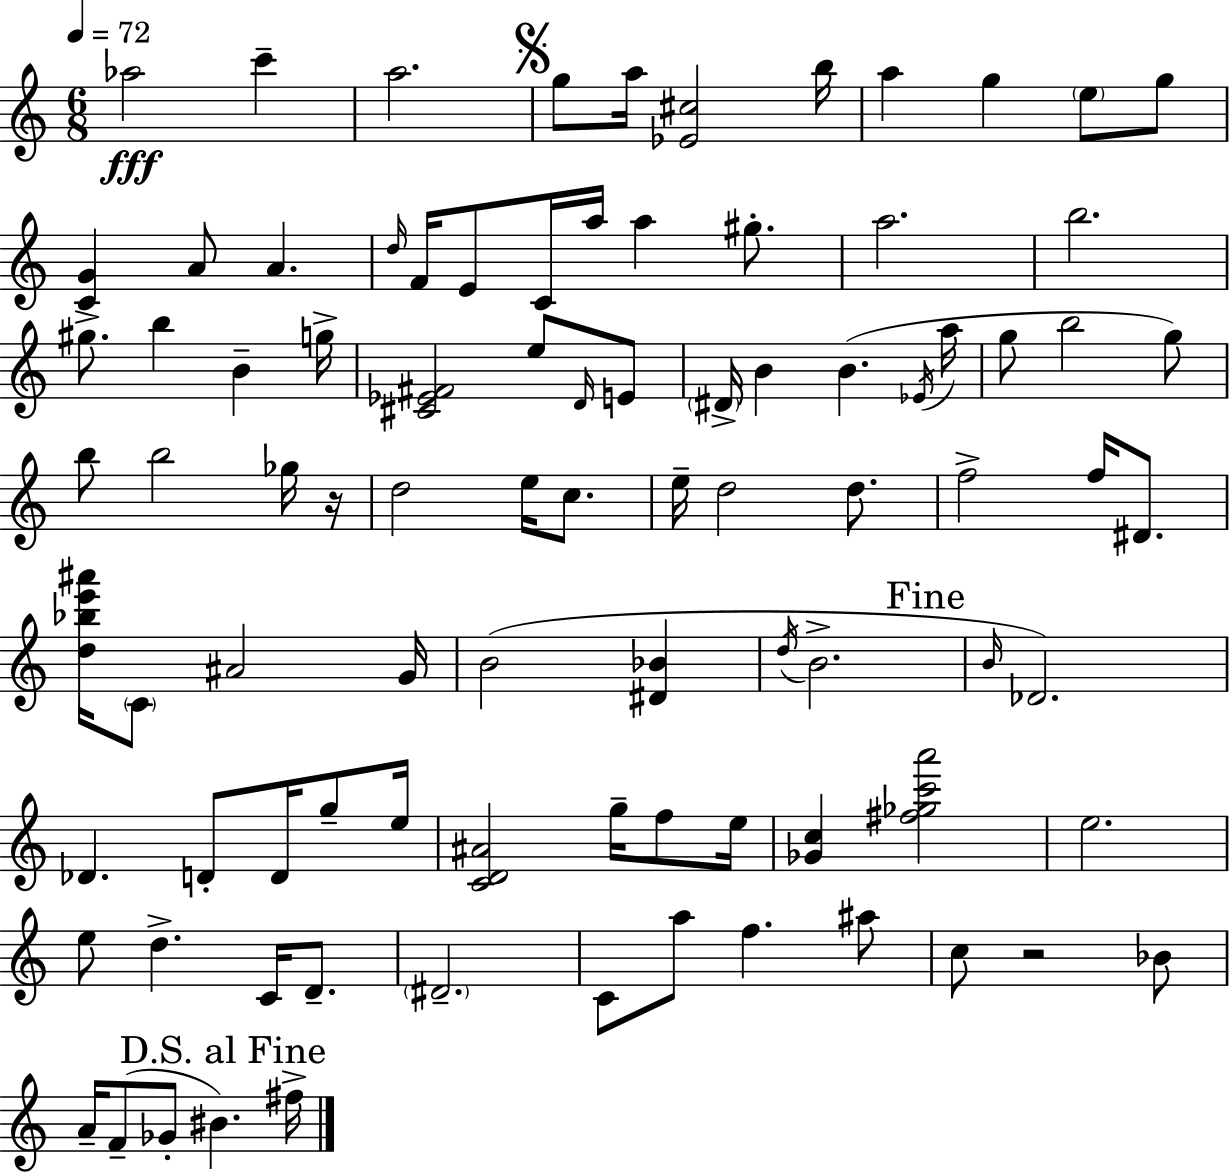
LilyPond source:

{
  \clef treble
  \numericTimeSignature
  \time 6/8
  \key a \minor
  \tempo 4 = 72
  aes''2\fff c'''4-- | a''2. | \mark \markup { \musicglyph "scripts.segno" } g''8 a''16 <ees' cis''>2 b''16 | a''4 g''4 \parenthesize e''8 g''8 | \break <c' g'>4 a'8 a'4. | \grace { d''16 } f'16 e'8 c'16 a''16 a''4 gis''8.-. | a''2. | b''2. | \break gis''8.-> b''4 b'4-- g''16-> | <cis' ees' fis'>2 e''8 \grace { d'16 } e'8 | \parenthesize dis'16-> b'4 b'4.( \acciaccatura { ees'16 } a''16 | g''8 b''2 g''8) | \break b''8 b''2 ges''16 r16 | d''2 e''16 c''8. | e''16-- d''2 d''8. | f''2-> f''16 dis'8. | \break <d'' bes'' e''' ais'''>16 \parenthesize c'8 ais'2 g'16 | b'2( <dis' bes'>4 | \acciaccatura { d''16 } b'2.-> | \once \override Score.RehearsalMark.break-visibility = #begin-of-line-invisible \once \override Score.RehearsalMark.self-alignment-X = #RIGHT \mark "Fine" \grace { b'16 }) des'2. | \break des'4. d'8-. d'16 g''8-- e''16 | <c' d' ais'>2 g''16-- f''8 e''16 | <ges' c''>4 <fis'' ges'' c''' a'''>2 | e''2. | \break e''8 d''4.-> c'16 d'8.-- | \parenthesize dis'2.-- | c'8 a''8 f''4. ais''8 | c''8 r2 bes'8 | \break a'16-- f'8--( ges'8-. bis'4.) fis''16-> | \once \override Score.RehearsalMark.break-visibility = #begin-of-line-invisible \once \override Score.RehearsalMark.self-alignment-X = #RIGHT \mark "D.S. al Fine" \bar "|."
}